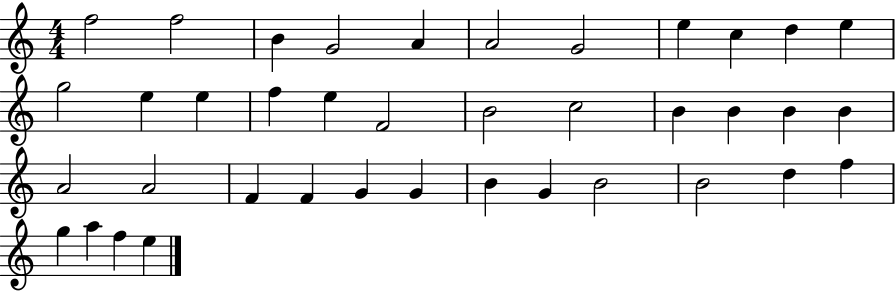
{
  \clef treble
  \numericTimeSignature
  \time 4/4
  \key c \major
  f''2 f''2 | b'4 g'2 a'4 | a'2 g'2 | e''4 c''4 d''4 e''4 | \break g''2 e''4 e''4 | f''4 e''4 f'2 | b'2 c''2 | b'4 b'4 b'4 b'4 | \break a'2 a'2 | f'4 f'4 g'4 g'4 | b'4 g'4 b'2 | b'2 d''4 f''4 | \break g''4 a''4 f''4 e''4 | \bar "|."
}